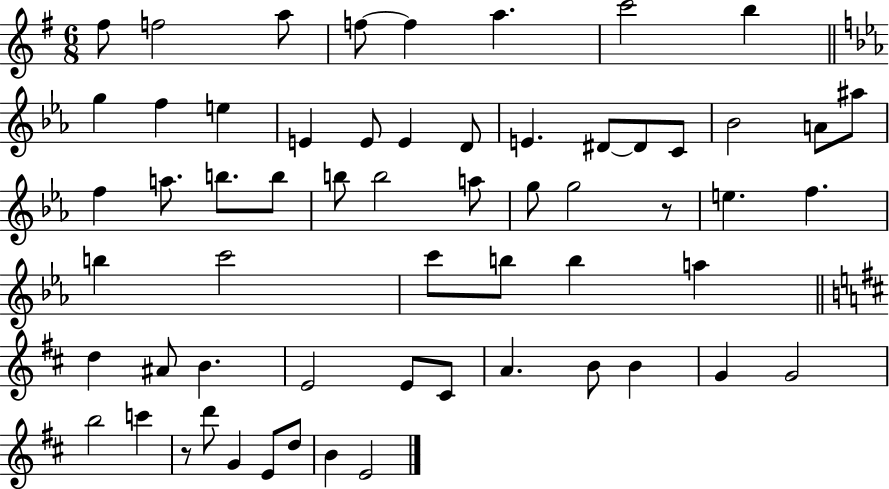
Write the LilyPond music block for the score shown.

{
  \clef treble
  \numericTimeSignature
  \time 6/8
  \key g \major
  fis''8 f''2 a''8 | f''8~ f''4 a''4. | c'''2 b''4 | \bar "||" \break \key ees \major g''4 f''4 e''4 | e'4 e'8 e'4 d'8 | e'4. dis'8~ dis'8 c'8 | bes'2 a'8 ais''8 | \break f''4 a''8. b''8. b''8 | b''8 b''2 a''8 | g''8 g''2 r8 | e''4. f''4. | \break b''4 c'''2 | c'''8 b''8 b''4 a''4 | \bar "||" \break \key d \major d''4 ais'8 b'4. | e'2 e'8 cis'8 | a'4. b'8 b'4 | g'4 g'2 | \break b''2 c'''4 | r8 d'''8 g'4 e'8 d''8 | b'4 e'2 | \bar "|."
}